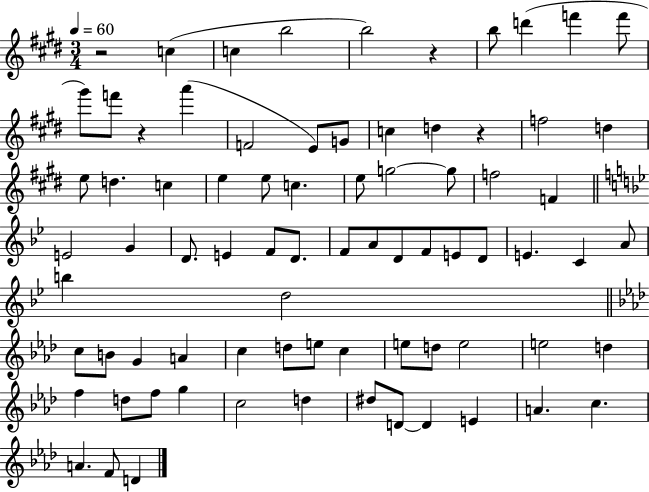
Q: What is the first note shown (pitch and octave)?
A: C5